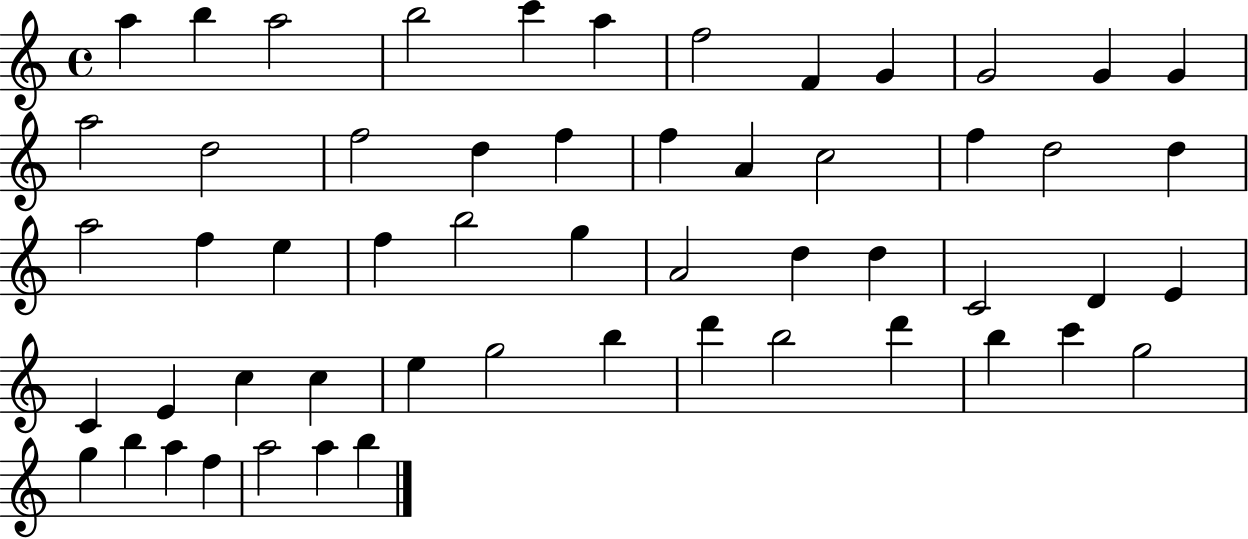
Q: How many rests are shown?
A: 0